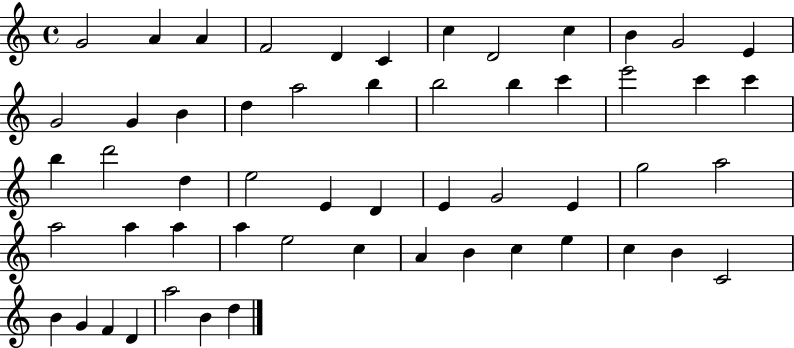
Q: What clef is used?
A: treble